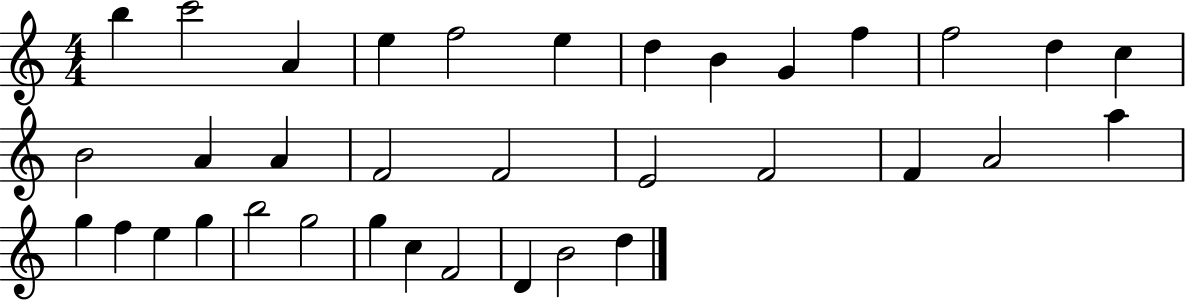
X:1
T:
M:4/4
L:1/8
K:C
b2 c'4 A2 | e2 f4 e2 | d2 B2 G2 f2 | f4 d2 c2 |
B4 A2 A2 | F4 F4 | E4 F4 | F2 A4 a2 |
g2 f2 e2 g2 | b4 g4 | g2 c2 F4 | D2 B4 d2 |]